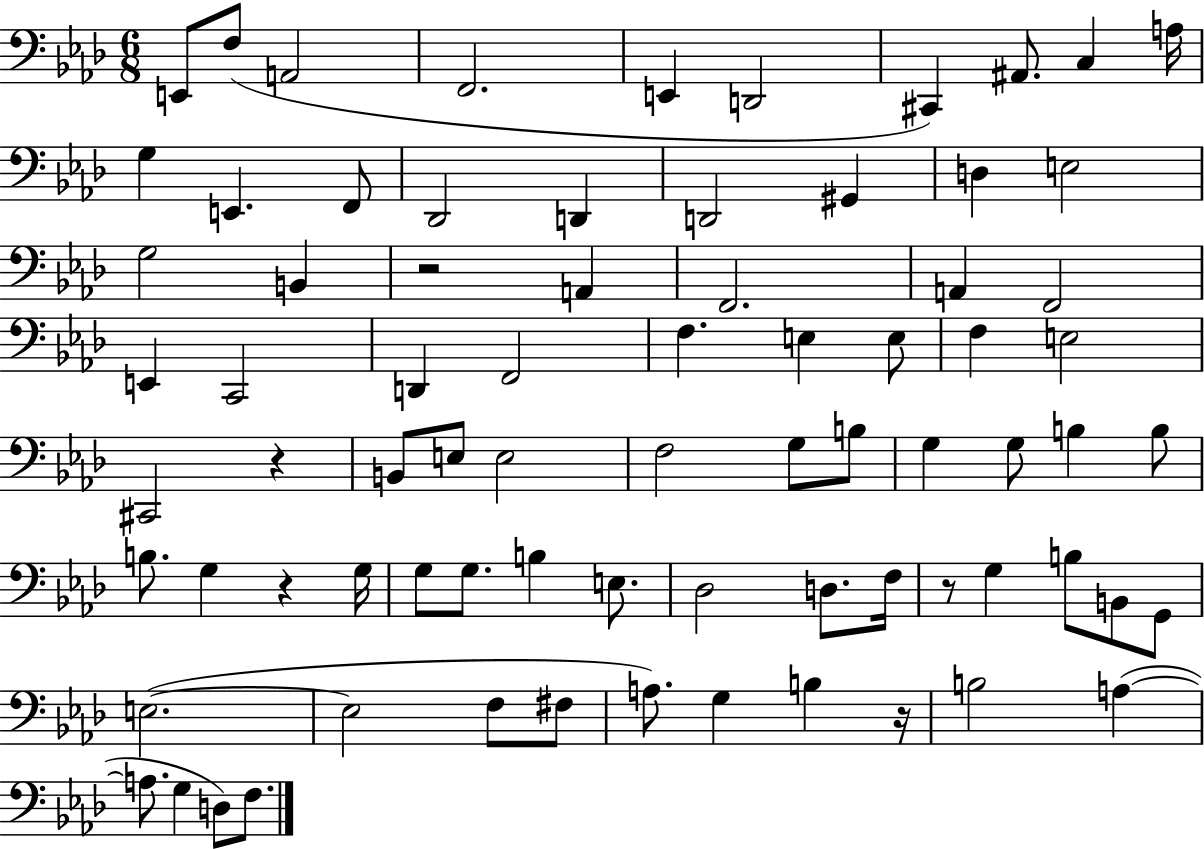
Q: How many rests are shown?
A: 5